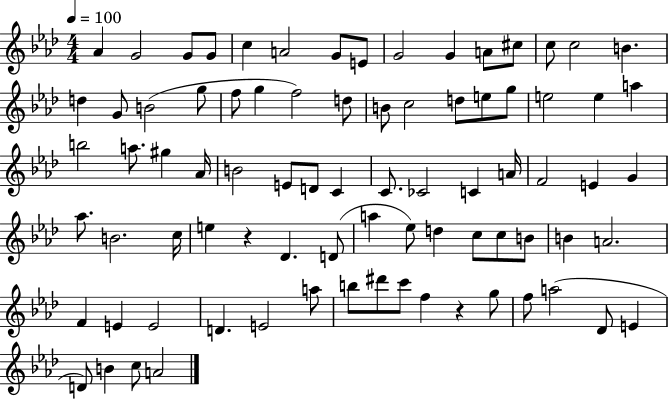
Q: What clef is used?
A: treble